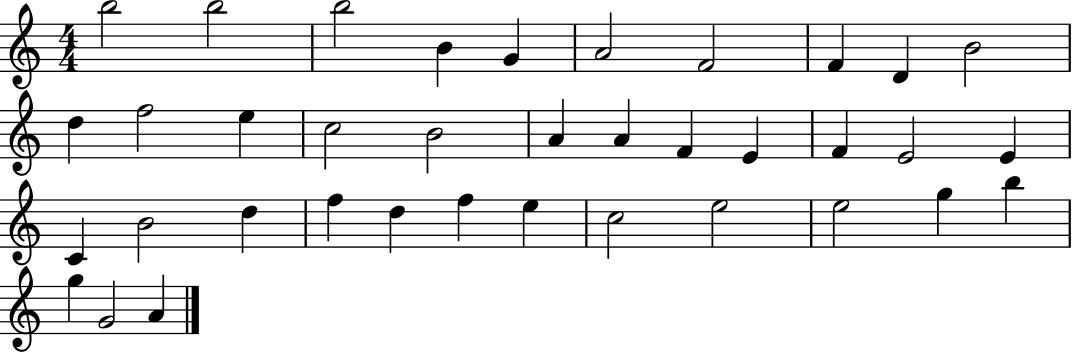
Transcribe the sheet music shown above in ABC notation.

X:1
T:
M:4/4
L:1/8
K:C
b4 b4 | b4 B2 G2 | A4 F4 | F2 D2 B4 |
d2 f4 e2 | c4 B4 | A2 A2 F2 E2 | F2 E4 E2 |
C2 B4 d2 | f2 d2 f2 e2 | c4 e4 | e4 g2 b2 |
g2 G4 A2 |]